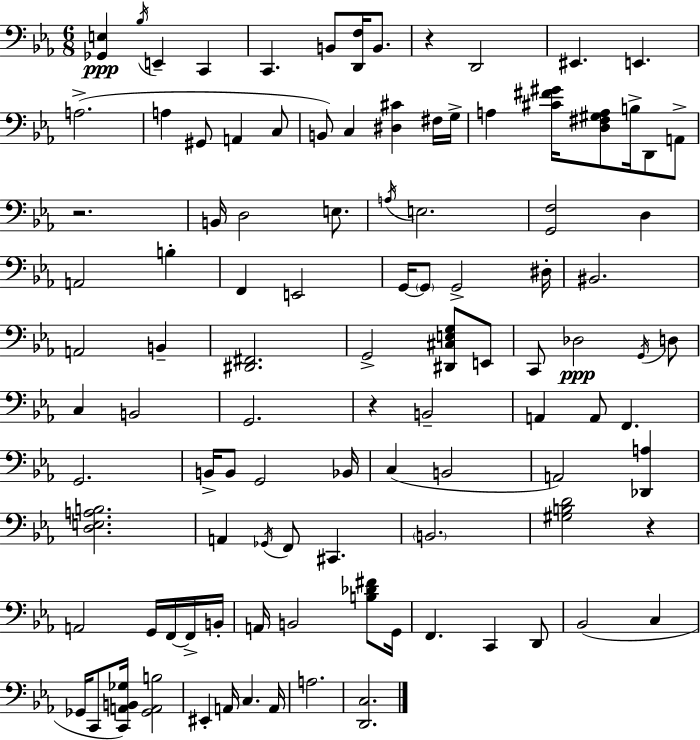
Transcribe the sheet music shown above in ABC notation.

X:1
T:
M:6/8
L:1/8
K:Eb clef=bass
!ppp![_G,,=E,]2 {/B,/2} !tenuto!=E,,2 C,,2 | C,,3 =B,, [D,,F,]/2 =B,,3/2 | z2 D,,4 | ^E,,3 =E,,3 |
(!accent!=A,6 | =A,2 ^G,, =A,,2 C, | =B,,) C,2 [^D,^C]2 ^F,/2 !accent!G,/2 | =A,2 [^C^F^G]/2 [D,^F,^G,=A,] !accent!=B,/2 D,, !accent!=A,, |
z6 | =B,,/2 D,4 =E,3/2 | {/=A,/2} =E,6 | [G,,F,]4 D,2 |
=A,,4 .=B,2 | F,,2 =E,,4 | G,,/2- G,, !accent!G,,4 .^D,/2 | ^B,,6 |
=A,,4 !tenuto!=B,,2 | [^D,,^F,,]6 | !accent!G,,4 [^D,,^C,=E,G,] =E,, | C,, !ppp!_D,4 {/G,,/2} =D, |
C,2 =B,,4 | G,,6 | z2 !tenuto!=B,,4 | =A,,2 =A,, F,,3 |
G,,6 | !accent!=B,,/2 =B,, G,,4 _B,,/2 | (C,2 =B,,4 | =A,,4) [_D,,=A,]2 |
[D,=E,=A,=B,]6 | =A,,2 {/_G,,/2} F,, ^C,,3 | =B,,6 | [^G,=B,D]4 z2 |
=A,,4 G,,/2 F,,/2- !accent!F,,/2 .=B,,/2 | =A,,/2 =B,,4 [=B,_D^F] G,,/2 | F,,3 C,,2 D,, | (B,,4 C,2 |
_G,,/2 C,, [C,,=A,,=B,,_G,]/2) [_G,,=A,,=B,]4 | .^E,,2 =A,,/2 C,3 =A,,/2 | =A,6 | [D,,C,]6 |]